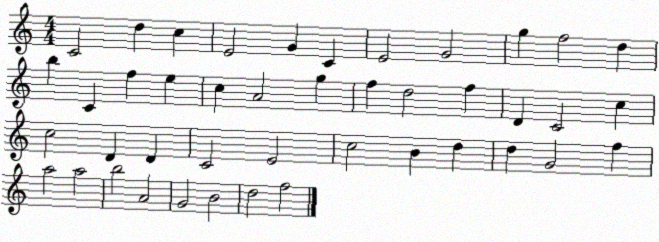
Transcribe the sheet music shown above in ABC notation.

X:1
T:
M:4/4
L:1/8
K:C
C4 d2 c2 | E4 G2 C2 | E4 G4 | g2 f4 d2 |
b2 C2 f2 e2 | c2 A4 g2 | f2 d4 f2 | D2 C4 c2 |
c4 D2 D2 | C4 E4 | c4 B2 d2 | d2 G4 f2 |
a4 a4 | b4 A4 | G4 B4 | d4 f4 |]